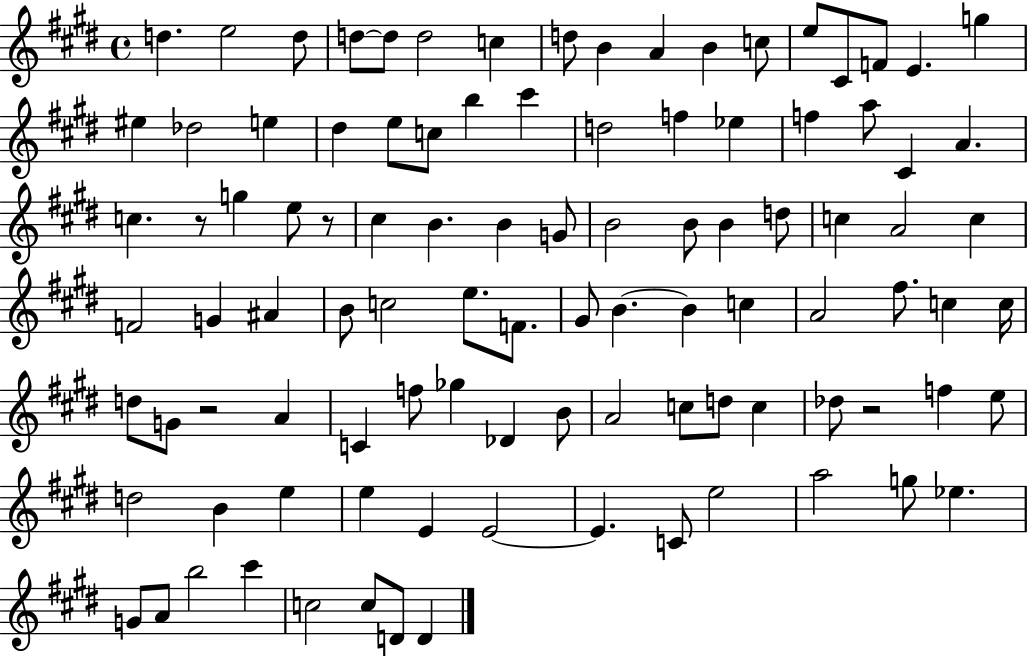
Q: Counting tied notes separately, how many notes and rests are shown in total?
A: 100